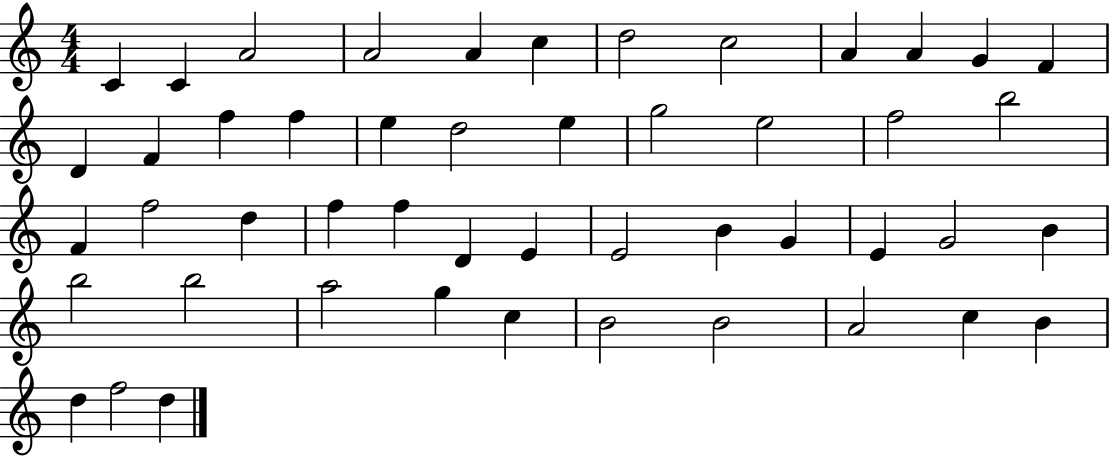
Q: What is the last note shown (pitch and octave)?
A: D5